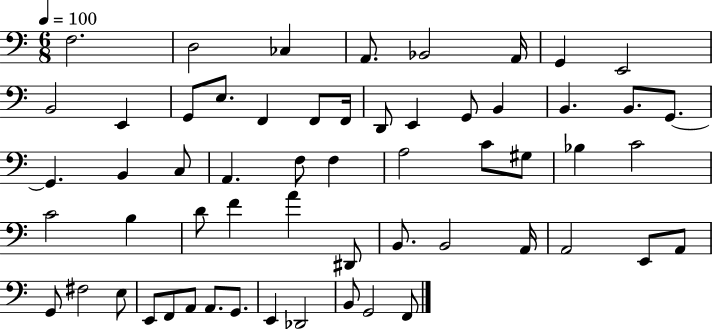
X:1
T:
M:6/8
L:1/8
Q:1/4=100
K:C clef=bass
F,6 | D,4 _C,2 | A,,3/2 _B,,4 A,,/2 | G,,2 E,,4 |
B,,4 E,,2 | G,, E,3/2 F,,2 F,, F,,/2 | D,, E,,2 G,, B,,2 | B,,3 B,,3/2 G,,3/2- |
G,,3 B,,2 C, | A,,3 F, F,2 | A,4 C ^G, | _B,2 C4 |
C4 B,2 | D F2 A2 ^D,, | B,,3/2 B,,4 A,,/2 | A,,4 E,, A,, |
G,, ^F,4 E, | E,, F,, A,, A,,3/2 G,,3/2 | E,,2 _D,,4 | B,, G,,4 F,, |]